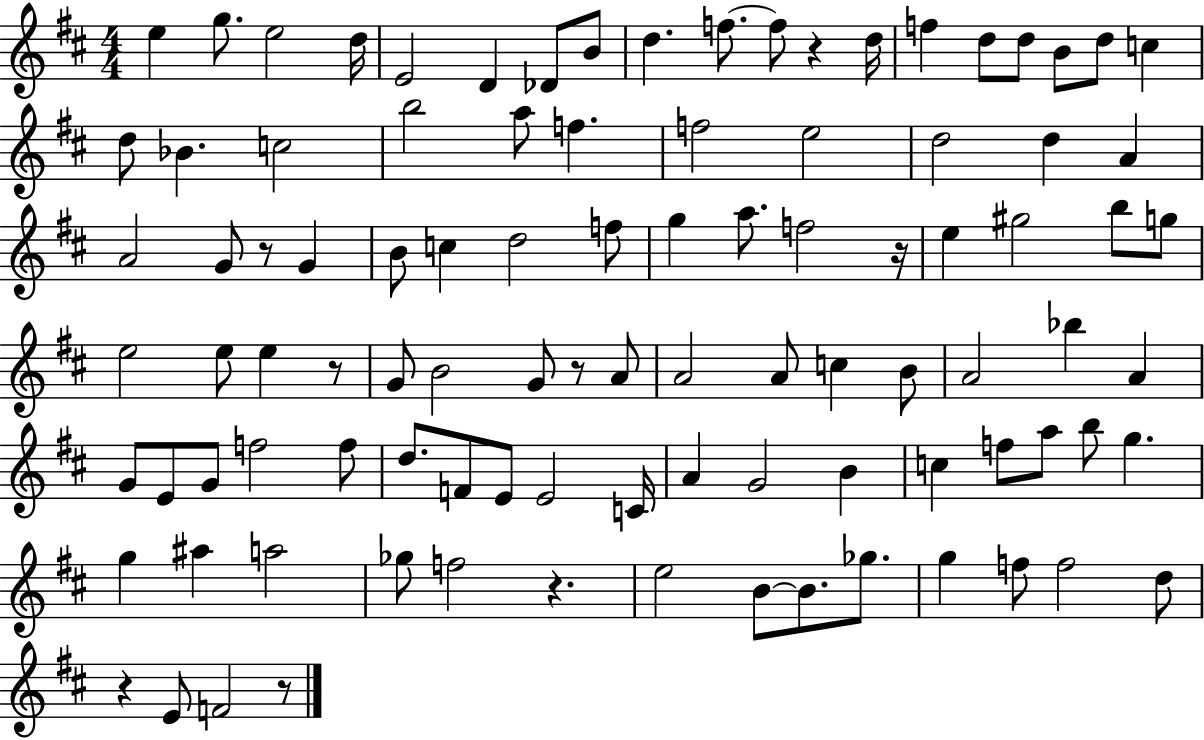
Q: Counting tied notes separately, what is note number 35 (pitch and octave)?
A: D5